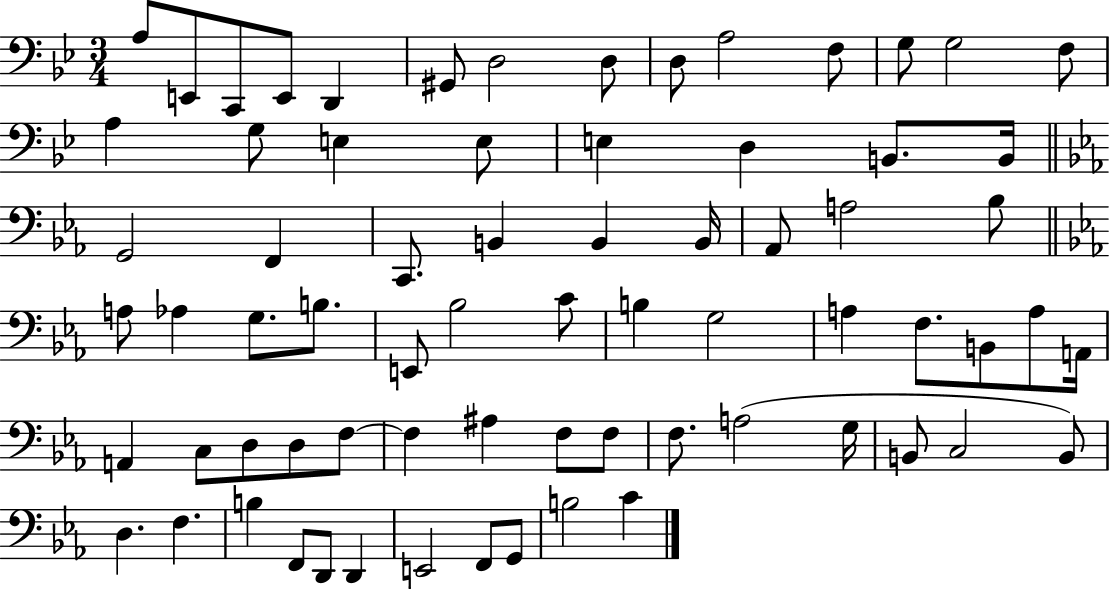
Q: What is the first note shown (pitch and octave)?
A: A3